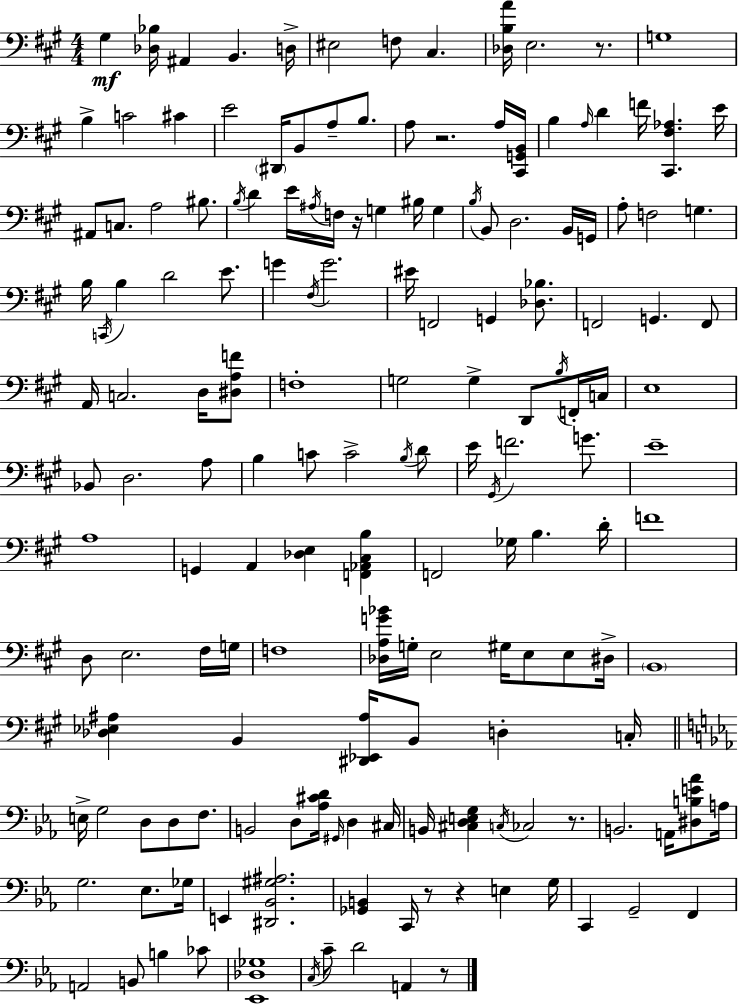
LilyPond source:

{
  \clef bass
  \numericTimeSignature
  \time 4/4
  \key a \major
  gis4\mf <des bes>16 ais,4 b,4. d16-> | eis2 f8 cis4. | <des b a'>16 e2. r8. | g1 | \break b4-> c'2 cis'4 | e'2 \parenthesize dis,16 b,8 a8-- b8. | a8 r2. a16 <cis, g, b,>16 | b4 \grace { a16 } d'4 f'16 <cis, fis aes>4. e'16 | \break ais,8 c8. a2 bis8. | \acciaccatura { b16 } d'4 e'16 \acciaccatura { ais16 } f16 r16 g4 bis16 g4 | \acciaccatura { b16 } b,8 d2. b,16 g,16 | a8-. f2 g4. | \break b16 \acciaccatura { c,16 } b4 d'2 e'8. | g'4 \acciaccatura { fis16 } g'2. | eis'16 f,2 g,4 <des bes>8. | f,2 g,4. f,8 | \break a,16 c2. d16 <dis a f'>8 | f1-. | g2 g4-> d,8 \acciaccatura { b16 } f,16-. c16 | e1 | \break bes,8 d2. a8 | b4 c'8 c'2-> \acciaccatura { b16 } d'8 | e'16 \acciaccatura { gis,16 } f'2. g'8. | e'1-- | \break a1 | g,4 a,4 <des e>4 <f, aes, cis b>4 | f,2 ges16 b4. d'16-. | f'1 | \break d8 e2. fis16 g16 | f1 | <des a g' bes'>16 g16-. e2 gis16 e8 e8 dis16-> | \parenthesize b,1 | \break <des ees ais>4 b,4 <dis, ees, ais>16 b,8 d4-. c16-. | \bar "||" \break \key ees \major e16-> g2 d8 d8 f8. | b,2 d8 <aes cis' d'>16 \grace { gis,16 } d4 cis16 | b,16 <cis d e g>4 \acciaccatura { c16 } ces2 r8. | b,2. a,16 <dis b e' aes'>8 a16 | \break g2. ees8. ges16 | e,4 <dis, bes, gis ais>2. | <ges, b,>4 c,16 r8 r4 e4 g16 | c,4 g,2-- f,4 | \break a,2 b,8 b4 ces'8 | <ees, des ges>1 | \acciaccatura { c16 } c'8-- d'2 a,4 r8 | \bar "|."
}